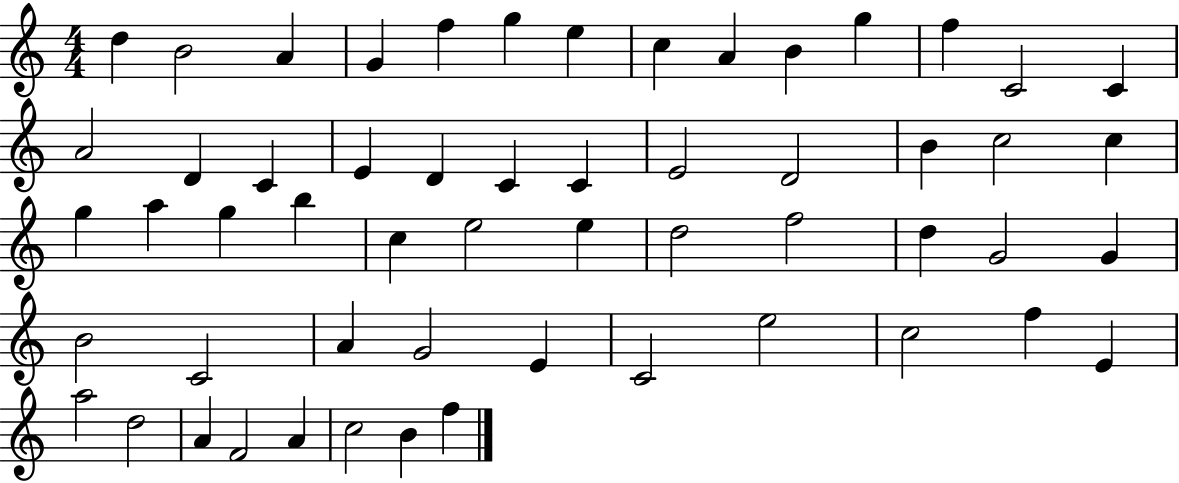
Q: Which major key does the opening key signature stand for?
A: C major